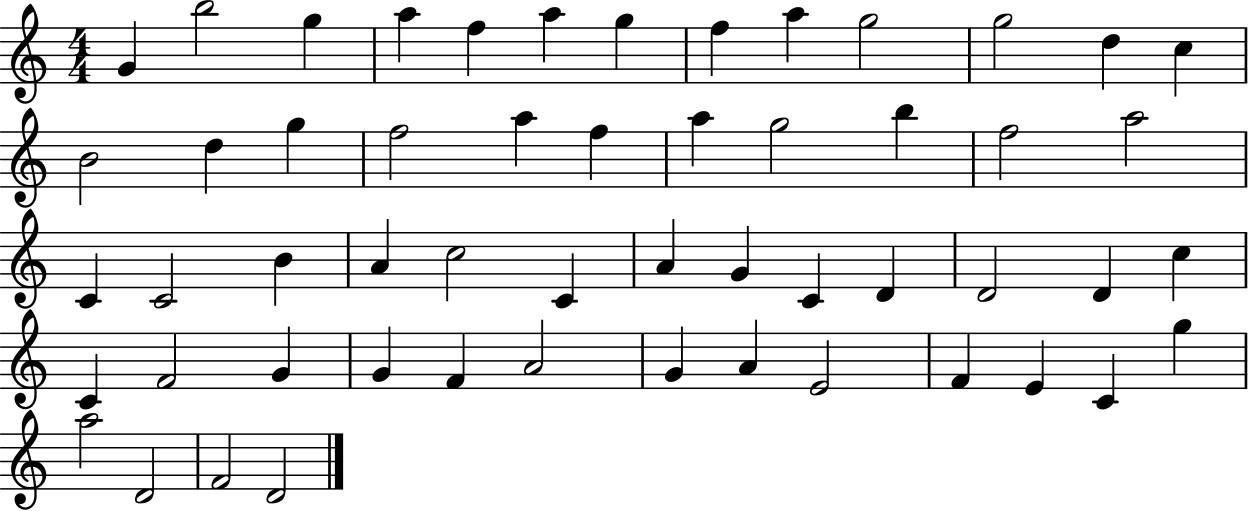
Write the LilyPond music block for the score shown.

{
  \clef treble
  \numericTimeSignature
  \time 4/4
  \key c \major
  g'4 b''2 g''4 | a''4 f''4 a''4 g''4 | f''4 a''4 g''2 | g''2 d''4 c''4 | \break b'2 d''4 g''4 | f''2 a''4 f''4 | a''4 g''2 b''4 | f''2 a''2 | \break c'4 c'2 b'4 | a'4 c''2 c'4 | a'4 g'4 c'4 d'4 | d'2 d'4 c''4 | \break c'4 f'2 g'4 | g'4 f'4 a'2 | g'4 a'4 e'2 | f'4 e'4 c'4 g''4 | \break a''2 d'2 | f'2 d'2 | \bar "|."
}